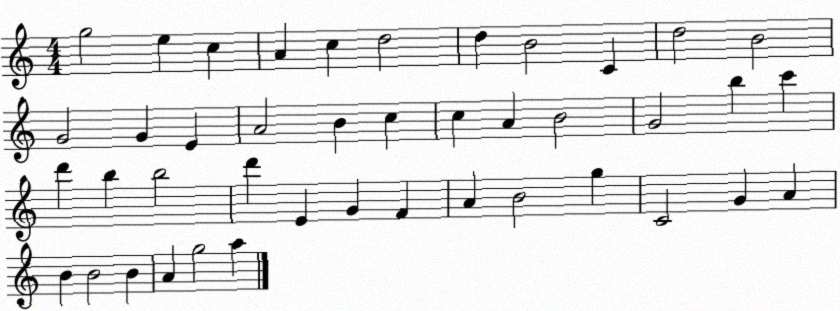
X:1
T:
M:4/4
L:1/8
K:C
g4 e2 c2 | A2 c2 d4 | d2 B4 C2 | d4 B4 |
G4 G2 E2 | A4 B2 c2 | c2 A2 B4 | G4 b2 c'2 |
d'2 b2 b4 | d'2 E2 G2 F2 | A2 B4 g2 | C4 G2 A2 |
B2 B4 B2 | A2 g4 a2 |]